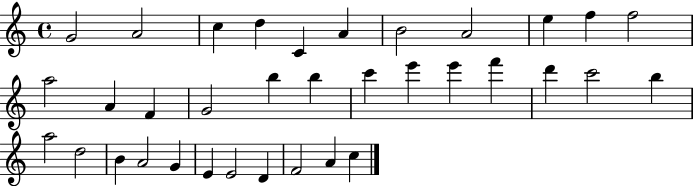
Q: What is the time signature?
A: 4/4